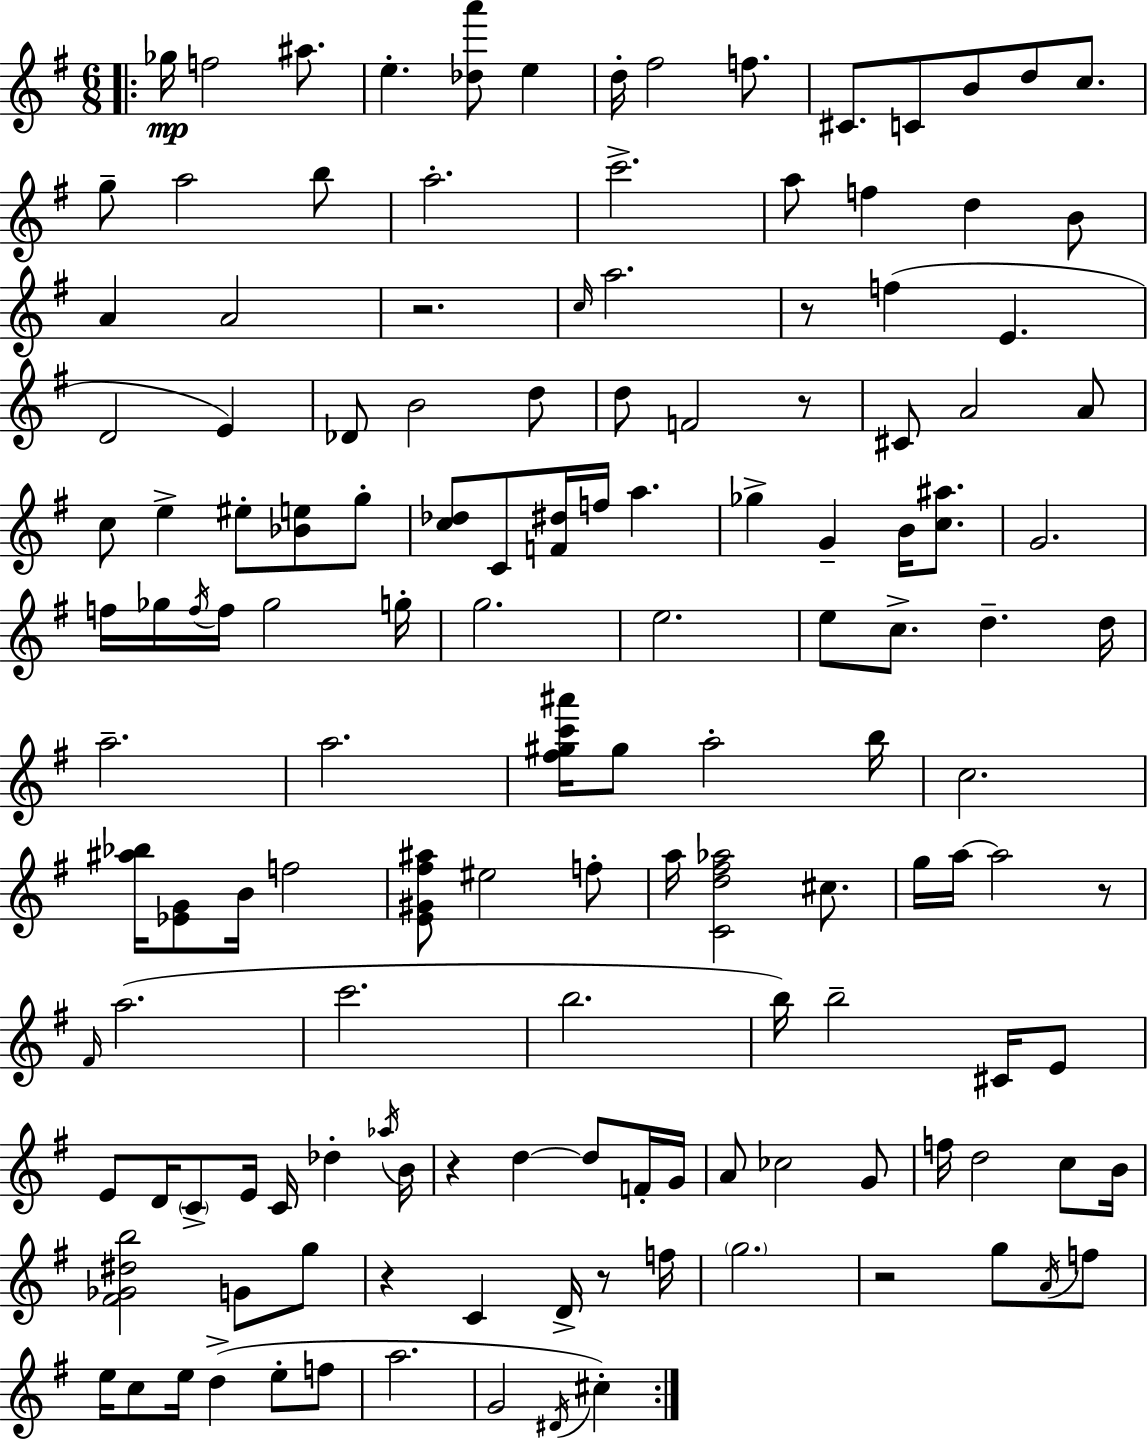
Gb5/s F5/h A#5/e. E5/q. [Db5,A6]/e E5/q D5/s F#5/h F5/e. C#4/e. C4/e B4/e D5/e C5/e. G5/e A5/h B5/e A5/h. C6/h. A5/e F5/q D5/q B4/e A4/q A4/h R/h. {C5/s} A5/h. R/e F5/q E4/q. D4/h E4/q Db4/e B4/h D5/e D5/e F4/h R/e C#4/e A4/h A4/e C5/e E5/q E#5/e [Bb4,E5]/e G5/e [C5,Db5]/e C4/e [F4,D#5]/s F5/s A5/q. Gb5/q G4/q B4/s [C5,A#5]/e. G4/h. F5/s Gb5/s {F5/s} F5/s Gb5/h G5/s G5/h. E5/h. E5/e C5/e. D5/q. D5/s A5/h. A5/h. [F#5,G#5,C6,A#6]/s G#5/e A5/h B5/s C5/h. [A#5,Bb5]/s [Eb4,G4]/e B4/s F5/h [E4,G#4,F#5,A#5]/e E#5/h F5/e A5/s [C4,D5,F#5,Ab5]/h C#5/e. G5/s A5/s A5/h R/e {F#4/s} A5/h. C6/h. B5/h. B5/s B5/h C#4/s E4/e E4/e D4/s C4/e E4/s C4/s Db5/q {Ab5/s} B4/s R/q D5/q D5/e F4/s G4/s A4/e Cb5/h G4/e F5/s D5/h C5/e B4/s [F#4,Gb4,D#5,B5]/h G4/e G5/e R/q C4/q D4/s R/e F5/s G5/h. R/h G5/e {A4/s} F5/e E5/s C5/e E5/s D5/q E5/e F5/e A5/h. G4/h {D#4/s} C#5/q